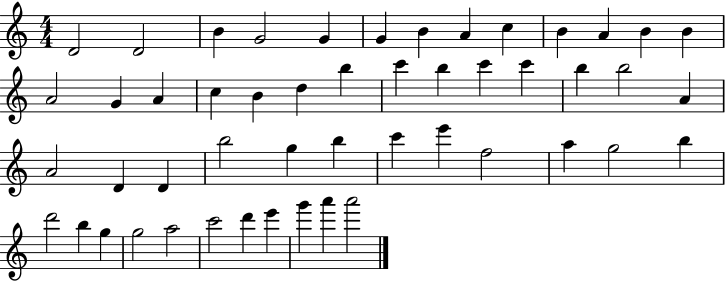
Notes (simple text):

D4/h D4/h B4/q G4/h G4/q G4/q B4/q A4/q C5/q B4/q A4/q B4/q B4/q A4/h G4/q A4/q C5/q B4/q D5/q B5/q C6/q B5/q C6/q C6/q B5/q B5/h A4/q A4/h D4/q D4/q B5/h G5/q B5/q C6/q E6/q F5/h A5/q G5/h B5/q D6/h B5/q G5/q G5/h A5/h C6/h D6/q E6/q G6/q A6/q A6/h